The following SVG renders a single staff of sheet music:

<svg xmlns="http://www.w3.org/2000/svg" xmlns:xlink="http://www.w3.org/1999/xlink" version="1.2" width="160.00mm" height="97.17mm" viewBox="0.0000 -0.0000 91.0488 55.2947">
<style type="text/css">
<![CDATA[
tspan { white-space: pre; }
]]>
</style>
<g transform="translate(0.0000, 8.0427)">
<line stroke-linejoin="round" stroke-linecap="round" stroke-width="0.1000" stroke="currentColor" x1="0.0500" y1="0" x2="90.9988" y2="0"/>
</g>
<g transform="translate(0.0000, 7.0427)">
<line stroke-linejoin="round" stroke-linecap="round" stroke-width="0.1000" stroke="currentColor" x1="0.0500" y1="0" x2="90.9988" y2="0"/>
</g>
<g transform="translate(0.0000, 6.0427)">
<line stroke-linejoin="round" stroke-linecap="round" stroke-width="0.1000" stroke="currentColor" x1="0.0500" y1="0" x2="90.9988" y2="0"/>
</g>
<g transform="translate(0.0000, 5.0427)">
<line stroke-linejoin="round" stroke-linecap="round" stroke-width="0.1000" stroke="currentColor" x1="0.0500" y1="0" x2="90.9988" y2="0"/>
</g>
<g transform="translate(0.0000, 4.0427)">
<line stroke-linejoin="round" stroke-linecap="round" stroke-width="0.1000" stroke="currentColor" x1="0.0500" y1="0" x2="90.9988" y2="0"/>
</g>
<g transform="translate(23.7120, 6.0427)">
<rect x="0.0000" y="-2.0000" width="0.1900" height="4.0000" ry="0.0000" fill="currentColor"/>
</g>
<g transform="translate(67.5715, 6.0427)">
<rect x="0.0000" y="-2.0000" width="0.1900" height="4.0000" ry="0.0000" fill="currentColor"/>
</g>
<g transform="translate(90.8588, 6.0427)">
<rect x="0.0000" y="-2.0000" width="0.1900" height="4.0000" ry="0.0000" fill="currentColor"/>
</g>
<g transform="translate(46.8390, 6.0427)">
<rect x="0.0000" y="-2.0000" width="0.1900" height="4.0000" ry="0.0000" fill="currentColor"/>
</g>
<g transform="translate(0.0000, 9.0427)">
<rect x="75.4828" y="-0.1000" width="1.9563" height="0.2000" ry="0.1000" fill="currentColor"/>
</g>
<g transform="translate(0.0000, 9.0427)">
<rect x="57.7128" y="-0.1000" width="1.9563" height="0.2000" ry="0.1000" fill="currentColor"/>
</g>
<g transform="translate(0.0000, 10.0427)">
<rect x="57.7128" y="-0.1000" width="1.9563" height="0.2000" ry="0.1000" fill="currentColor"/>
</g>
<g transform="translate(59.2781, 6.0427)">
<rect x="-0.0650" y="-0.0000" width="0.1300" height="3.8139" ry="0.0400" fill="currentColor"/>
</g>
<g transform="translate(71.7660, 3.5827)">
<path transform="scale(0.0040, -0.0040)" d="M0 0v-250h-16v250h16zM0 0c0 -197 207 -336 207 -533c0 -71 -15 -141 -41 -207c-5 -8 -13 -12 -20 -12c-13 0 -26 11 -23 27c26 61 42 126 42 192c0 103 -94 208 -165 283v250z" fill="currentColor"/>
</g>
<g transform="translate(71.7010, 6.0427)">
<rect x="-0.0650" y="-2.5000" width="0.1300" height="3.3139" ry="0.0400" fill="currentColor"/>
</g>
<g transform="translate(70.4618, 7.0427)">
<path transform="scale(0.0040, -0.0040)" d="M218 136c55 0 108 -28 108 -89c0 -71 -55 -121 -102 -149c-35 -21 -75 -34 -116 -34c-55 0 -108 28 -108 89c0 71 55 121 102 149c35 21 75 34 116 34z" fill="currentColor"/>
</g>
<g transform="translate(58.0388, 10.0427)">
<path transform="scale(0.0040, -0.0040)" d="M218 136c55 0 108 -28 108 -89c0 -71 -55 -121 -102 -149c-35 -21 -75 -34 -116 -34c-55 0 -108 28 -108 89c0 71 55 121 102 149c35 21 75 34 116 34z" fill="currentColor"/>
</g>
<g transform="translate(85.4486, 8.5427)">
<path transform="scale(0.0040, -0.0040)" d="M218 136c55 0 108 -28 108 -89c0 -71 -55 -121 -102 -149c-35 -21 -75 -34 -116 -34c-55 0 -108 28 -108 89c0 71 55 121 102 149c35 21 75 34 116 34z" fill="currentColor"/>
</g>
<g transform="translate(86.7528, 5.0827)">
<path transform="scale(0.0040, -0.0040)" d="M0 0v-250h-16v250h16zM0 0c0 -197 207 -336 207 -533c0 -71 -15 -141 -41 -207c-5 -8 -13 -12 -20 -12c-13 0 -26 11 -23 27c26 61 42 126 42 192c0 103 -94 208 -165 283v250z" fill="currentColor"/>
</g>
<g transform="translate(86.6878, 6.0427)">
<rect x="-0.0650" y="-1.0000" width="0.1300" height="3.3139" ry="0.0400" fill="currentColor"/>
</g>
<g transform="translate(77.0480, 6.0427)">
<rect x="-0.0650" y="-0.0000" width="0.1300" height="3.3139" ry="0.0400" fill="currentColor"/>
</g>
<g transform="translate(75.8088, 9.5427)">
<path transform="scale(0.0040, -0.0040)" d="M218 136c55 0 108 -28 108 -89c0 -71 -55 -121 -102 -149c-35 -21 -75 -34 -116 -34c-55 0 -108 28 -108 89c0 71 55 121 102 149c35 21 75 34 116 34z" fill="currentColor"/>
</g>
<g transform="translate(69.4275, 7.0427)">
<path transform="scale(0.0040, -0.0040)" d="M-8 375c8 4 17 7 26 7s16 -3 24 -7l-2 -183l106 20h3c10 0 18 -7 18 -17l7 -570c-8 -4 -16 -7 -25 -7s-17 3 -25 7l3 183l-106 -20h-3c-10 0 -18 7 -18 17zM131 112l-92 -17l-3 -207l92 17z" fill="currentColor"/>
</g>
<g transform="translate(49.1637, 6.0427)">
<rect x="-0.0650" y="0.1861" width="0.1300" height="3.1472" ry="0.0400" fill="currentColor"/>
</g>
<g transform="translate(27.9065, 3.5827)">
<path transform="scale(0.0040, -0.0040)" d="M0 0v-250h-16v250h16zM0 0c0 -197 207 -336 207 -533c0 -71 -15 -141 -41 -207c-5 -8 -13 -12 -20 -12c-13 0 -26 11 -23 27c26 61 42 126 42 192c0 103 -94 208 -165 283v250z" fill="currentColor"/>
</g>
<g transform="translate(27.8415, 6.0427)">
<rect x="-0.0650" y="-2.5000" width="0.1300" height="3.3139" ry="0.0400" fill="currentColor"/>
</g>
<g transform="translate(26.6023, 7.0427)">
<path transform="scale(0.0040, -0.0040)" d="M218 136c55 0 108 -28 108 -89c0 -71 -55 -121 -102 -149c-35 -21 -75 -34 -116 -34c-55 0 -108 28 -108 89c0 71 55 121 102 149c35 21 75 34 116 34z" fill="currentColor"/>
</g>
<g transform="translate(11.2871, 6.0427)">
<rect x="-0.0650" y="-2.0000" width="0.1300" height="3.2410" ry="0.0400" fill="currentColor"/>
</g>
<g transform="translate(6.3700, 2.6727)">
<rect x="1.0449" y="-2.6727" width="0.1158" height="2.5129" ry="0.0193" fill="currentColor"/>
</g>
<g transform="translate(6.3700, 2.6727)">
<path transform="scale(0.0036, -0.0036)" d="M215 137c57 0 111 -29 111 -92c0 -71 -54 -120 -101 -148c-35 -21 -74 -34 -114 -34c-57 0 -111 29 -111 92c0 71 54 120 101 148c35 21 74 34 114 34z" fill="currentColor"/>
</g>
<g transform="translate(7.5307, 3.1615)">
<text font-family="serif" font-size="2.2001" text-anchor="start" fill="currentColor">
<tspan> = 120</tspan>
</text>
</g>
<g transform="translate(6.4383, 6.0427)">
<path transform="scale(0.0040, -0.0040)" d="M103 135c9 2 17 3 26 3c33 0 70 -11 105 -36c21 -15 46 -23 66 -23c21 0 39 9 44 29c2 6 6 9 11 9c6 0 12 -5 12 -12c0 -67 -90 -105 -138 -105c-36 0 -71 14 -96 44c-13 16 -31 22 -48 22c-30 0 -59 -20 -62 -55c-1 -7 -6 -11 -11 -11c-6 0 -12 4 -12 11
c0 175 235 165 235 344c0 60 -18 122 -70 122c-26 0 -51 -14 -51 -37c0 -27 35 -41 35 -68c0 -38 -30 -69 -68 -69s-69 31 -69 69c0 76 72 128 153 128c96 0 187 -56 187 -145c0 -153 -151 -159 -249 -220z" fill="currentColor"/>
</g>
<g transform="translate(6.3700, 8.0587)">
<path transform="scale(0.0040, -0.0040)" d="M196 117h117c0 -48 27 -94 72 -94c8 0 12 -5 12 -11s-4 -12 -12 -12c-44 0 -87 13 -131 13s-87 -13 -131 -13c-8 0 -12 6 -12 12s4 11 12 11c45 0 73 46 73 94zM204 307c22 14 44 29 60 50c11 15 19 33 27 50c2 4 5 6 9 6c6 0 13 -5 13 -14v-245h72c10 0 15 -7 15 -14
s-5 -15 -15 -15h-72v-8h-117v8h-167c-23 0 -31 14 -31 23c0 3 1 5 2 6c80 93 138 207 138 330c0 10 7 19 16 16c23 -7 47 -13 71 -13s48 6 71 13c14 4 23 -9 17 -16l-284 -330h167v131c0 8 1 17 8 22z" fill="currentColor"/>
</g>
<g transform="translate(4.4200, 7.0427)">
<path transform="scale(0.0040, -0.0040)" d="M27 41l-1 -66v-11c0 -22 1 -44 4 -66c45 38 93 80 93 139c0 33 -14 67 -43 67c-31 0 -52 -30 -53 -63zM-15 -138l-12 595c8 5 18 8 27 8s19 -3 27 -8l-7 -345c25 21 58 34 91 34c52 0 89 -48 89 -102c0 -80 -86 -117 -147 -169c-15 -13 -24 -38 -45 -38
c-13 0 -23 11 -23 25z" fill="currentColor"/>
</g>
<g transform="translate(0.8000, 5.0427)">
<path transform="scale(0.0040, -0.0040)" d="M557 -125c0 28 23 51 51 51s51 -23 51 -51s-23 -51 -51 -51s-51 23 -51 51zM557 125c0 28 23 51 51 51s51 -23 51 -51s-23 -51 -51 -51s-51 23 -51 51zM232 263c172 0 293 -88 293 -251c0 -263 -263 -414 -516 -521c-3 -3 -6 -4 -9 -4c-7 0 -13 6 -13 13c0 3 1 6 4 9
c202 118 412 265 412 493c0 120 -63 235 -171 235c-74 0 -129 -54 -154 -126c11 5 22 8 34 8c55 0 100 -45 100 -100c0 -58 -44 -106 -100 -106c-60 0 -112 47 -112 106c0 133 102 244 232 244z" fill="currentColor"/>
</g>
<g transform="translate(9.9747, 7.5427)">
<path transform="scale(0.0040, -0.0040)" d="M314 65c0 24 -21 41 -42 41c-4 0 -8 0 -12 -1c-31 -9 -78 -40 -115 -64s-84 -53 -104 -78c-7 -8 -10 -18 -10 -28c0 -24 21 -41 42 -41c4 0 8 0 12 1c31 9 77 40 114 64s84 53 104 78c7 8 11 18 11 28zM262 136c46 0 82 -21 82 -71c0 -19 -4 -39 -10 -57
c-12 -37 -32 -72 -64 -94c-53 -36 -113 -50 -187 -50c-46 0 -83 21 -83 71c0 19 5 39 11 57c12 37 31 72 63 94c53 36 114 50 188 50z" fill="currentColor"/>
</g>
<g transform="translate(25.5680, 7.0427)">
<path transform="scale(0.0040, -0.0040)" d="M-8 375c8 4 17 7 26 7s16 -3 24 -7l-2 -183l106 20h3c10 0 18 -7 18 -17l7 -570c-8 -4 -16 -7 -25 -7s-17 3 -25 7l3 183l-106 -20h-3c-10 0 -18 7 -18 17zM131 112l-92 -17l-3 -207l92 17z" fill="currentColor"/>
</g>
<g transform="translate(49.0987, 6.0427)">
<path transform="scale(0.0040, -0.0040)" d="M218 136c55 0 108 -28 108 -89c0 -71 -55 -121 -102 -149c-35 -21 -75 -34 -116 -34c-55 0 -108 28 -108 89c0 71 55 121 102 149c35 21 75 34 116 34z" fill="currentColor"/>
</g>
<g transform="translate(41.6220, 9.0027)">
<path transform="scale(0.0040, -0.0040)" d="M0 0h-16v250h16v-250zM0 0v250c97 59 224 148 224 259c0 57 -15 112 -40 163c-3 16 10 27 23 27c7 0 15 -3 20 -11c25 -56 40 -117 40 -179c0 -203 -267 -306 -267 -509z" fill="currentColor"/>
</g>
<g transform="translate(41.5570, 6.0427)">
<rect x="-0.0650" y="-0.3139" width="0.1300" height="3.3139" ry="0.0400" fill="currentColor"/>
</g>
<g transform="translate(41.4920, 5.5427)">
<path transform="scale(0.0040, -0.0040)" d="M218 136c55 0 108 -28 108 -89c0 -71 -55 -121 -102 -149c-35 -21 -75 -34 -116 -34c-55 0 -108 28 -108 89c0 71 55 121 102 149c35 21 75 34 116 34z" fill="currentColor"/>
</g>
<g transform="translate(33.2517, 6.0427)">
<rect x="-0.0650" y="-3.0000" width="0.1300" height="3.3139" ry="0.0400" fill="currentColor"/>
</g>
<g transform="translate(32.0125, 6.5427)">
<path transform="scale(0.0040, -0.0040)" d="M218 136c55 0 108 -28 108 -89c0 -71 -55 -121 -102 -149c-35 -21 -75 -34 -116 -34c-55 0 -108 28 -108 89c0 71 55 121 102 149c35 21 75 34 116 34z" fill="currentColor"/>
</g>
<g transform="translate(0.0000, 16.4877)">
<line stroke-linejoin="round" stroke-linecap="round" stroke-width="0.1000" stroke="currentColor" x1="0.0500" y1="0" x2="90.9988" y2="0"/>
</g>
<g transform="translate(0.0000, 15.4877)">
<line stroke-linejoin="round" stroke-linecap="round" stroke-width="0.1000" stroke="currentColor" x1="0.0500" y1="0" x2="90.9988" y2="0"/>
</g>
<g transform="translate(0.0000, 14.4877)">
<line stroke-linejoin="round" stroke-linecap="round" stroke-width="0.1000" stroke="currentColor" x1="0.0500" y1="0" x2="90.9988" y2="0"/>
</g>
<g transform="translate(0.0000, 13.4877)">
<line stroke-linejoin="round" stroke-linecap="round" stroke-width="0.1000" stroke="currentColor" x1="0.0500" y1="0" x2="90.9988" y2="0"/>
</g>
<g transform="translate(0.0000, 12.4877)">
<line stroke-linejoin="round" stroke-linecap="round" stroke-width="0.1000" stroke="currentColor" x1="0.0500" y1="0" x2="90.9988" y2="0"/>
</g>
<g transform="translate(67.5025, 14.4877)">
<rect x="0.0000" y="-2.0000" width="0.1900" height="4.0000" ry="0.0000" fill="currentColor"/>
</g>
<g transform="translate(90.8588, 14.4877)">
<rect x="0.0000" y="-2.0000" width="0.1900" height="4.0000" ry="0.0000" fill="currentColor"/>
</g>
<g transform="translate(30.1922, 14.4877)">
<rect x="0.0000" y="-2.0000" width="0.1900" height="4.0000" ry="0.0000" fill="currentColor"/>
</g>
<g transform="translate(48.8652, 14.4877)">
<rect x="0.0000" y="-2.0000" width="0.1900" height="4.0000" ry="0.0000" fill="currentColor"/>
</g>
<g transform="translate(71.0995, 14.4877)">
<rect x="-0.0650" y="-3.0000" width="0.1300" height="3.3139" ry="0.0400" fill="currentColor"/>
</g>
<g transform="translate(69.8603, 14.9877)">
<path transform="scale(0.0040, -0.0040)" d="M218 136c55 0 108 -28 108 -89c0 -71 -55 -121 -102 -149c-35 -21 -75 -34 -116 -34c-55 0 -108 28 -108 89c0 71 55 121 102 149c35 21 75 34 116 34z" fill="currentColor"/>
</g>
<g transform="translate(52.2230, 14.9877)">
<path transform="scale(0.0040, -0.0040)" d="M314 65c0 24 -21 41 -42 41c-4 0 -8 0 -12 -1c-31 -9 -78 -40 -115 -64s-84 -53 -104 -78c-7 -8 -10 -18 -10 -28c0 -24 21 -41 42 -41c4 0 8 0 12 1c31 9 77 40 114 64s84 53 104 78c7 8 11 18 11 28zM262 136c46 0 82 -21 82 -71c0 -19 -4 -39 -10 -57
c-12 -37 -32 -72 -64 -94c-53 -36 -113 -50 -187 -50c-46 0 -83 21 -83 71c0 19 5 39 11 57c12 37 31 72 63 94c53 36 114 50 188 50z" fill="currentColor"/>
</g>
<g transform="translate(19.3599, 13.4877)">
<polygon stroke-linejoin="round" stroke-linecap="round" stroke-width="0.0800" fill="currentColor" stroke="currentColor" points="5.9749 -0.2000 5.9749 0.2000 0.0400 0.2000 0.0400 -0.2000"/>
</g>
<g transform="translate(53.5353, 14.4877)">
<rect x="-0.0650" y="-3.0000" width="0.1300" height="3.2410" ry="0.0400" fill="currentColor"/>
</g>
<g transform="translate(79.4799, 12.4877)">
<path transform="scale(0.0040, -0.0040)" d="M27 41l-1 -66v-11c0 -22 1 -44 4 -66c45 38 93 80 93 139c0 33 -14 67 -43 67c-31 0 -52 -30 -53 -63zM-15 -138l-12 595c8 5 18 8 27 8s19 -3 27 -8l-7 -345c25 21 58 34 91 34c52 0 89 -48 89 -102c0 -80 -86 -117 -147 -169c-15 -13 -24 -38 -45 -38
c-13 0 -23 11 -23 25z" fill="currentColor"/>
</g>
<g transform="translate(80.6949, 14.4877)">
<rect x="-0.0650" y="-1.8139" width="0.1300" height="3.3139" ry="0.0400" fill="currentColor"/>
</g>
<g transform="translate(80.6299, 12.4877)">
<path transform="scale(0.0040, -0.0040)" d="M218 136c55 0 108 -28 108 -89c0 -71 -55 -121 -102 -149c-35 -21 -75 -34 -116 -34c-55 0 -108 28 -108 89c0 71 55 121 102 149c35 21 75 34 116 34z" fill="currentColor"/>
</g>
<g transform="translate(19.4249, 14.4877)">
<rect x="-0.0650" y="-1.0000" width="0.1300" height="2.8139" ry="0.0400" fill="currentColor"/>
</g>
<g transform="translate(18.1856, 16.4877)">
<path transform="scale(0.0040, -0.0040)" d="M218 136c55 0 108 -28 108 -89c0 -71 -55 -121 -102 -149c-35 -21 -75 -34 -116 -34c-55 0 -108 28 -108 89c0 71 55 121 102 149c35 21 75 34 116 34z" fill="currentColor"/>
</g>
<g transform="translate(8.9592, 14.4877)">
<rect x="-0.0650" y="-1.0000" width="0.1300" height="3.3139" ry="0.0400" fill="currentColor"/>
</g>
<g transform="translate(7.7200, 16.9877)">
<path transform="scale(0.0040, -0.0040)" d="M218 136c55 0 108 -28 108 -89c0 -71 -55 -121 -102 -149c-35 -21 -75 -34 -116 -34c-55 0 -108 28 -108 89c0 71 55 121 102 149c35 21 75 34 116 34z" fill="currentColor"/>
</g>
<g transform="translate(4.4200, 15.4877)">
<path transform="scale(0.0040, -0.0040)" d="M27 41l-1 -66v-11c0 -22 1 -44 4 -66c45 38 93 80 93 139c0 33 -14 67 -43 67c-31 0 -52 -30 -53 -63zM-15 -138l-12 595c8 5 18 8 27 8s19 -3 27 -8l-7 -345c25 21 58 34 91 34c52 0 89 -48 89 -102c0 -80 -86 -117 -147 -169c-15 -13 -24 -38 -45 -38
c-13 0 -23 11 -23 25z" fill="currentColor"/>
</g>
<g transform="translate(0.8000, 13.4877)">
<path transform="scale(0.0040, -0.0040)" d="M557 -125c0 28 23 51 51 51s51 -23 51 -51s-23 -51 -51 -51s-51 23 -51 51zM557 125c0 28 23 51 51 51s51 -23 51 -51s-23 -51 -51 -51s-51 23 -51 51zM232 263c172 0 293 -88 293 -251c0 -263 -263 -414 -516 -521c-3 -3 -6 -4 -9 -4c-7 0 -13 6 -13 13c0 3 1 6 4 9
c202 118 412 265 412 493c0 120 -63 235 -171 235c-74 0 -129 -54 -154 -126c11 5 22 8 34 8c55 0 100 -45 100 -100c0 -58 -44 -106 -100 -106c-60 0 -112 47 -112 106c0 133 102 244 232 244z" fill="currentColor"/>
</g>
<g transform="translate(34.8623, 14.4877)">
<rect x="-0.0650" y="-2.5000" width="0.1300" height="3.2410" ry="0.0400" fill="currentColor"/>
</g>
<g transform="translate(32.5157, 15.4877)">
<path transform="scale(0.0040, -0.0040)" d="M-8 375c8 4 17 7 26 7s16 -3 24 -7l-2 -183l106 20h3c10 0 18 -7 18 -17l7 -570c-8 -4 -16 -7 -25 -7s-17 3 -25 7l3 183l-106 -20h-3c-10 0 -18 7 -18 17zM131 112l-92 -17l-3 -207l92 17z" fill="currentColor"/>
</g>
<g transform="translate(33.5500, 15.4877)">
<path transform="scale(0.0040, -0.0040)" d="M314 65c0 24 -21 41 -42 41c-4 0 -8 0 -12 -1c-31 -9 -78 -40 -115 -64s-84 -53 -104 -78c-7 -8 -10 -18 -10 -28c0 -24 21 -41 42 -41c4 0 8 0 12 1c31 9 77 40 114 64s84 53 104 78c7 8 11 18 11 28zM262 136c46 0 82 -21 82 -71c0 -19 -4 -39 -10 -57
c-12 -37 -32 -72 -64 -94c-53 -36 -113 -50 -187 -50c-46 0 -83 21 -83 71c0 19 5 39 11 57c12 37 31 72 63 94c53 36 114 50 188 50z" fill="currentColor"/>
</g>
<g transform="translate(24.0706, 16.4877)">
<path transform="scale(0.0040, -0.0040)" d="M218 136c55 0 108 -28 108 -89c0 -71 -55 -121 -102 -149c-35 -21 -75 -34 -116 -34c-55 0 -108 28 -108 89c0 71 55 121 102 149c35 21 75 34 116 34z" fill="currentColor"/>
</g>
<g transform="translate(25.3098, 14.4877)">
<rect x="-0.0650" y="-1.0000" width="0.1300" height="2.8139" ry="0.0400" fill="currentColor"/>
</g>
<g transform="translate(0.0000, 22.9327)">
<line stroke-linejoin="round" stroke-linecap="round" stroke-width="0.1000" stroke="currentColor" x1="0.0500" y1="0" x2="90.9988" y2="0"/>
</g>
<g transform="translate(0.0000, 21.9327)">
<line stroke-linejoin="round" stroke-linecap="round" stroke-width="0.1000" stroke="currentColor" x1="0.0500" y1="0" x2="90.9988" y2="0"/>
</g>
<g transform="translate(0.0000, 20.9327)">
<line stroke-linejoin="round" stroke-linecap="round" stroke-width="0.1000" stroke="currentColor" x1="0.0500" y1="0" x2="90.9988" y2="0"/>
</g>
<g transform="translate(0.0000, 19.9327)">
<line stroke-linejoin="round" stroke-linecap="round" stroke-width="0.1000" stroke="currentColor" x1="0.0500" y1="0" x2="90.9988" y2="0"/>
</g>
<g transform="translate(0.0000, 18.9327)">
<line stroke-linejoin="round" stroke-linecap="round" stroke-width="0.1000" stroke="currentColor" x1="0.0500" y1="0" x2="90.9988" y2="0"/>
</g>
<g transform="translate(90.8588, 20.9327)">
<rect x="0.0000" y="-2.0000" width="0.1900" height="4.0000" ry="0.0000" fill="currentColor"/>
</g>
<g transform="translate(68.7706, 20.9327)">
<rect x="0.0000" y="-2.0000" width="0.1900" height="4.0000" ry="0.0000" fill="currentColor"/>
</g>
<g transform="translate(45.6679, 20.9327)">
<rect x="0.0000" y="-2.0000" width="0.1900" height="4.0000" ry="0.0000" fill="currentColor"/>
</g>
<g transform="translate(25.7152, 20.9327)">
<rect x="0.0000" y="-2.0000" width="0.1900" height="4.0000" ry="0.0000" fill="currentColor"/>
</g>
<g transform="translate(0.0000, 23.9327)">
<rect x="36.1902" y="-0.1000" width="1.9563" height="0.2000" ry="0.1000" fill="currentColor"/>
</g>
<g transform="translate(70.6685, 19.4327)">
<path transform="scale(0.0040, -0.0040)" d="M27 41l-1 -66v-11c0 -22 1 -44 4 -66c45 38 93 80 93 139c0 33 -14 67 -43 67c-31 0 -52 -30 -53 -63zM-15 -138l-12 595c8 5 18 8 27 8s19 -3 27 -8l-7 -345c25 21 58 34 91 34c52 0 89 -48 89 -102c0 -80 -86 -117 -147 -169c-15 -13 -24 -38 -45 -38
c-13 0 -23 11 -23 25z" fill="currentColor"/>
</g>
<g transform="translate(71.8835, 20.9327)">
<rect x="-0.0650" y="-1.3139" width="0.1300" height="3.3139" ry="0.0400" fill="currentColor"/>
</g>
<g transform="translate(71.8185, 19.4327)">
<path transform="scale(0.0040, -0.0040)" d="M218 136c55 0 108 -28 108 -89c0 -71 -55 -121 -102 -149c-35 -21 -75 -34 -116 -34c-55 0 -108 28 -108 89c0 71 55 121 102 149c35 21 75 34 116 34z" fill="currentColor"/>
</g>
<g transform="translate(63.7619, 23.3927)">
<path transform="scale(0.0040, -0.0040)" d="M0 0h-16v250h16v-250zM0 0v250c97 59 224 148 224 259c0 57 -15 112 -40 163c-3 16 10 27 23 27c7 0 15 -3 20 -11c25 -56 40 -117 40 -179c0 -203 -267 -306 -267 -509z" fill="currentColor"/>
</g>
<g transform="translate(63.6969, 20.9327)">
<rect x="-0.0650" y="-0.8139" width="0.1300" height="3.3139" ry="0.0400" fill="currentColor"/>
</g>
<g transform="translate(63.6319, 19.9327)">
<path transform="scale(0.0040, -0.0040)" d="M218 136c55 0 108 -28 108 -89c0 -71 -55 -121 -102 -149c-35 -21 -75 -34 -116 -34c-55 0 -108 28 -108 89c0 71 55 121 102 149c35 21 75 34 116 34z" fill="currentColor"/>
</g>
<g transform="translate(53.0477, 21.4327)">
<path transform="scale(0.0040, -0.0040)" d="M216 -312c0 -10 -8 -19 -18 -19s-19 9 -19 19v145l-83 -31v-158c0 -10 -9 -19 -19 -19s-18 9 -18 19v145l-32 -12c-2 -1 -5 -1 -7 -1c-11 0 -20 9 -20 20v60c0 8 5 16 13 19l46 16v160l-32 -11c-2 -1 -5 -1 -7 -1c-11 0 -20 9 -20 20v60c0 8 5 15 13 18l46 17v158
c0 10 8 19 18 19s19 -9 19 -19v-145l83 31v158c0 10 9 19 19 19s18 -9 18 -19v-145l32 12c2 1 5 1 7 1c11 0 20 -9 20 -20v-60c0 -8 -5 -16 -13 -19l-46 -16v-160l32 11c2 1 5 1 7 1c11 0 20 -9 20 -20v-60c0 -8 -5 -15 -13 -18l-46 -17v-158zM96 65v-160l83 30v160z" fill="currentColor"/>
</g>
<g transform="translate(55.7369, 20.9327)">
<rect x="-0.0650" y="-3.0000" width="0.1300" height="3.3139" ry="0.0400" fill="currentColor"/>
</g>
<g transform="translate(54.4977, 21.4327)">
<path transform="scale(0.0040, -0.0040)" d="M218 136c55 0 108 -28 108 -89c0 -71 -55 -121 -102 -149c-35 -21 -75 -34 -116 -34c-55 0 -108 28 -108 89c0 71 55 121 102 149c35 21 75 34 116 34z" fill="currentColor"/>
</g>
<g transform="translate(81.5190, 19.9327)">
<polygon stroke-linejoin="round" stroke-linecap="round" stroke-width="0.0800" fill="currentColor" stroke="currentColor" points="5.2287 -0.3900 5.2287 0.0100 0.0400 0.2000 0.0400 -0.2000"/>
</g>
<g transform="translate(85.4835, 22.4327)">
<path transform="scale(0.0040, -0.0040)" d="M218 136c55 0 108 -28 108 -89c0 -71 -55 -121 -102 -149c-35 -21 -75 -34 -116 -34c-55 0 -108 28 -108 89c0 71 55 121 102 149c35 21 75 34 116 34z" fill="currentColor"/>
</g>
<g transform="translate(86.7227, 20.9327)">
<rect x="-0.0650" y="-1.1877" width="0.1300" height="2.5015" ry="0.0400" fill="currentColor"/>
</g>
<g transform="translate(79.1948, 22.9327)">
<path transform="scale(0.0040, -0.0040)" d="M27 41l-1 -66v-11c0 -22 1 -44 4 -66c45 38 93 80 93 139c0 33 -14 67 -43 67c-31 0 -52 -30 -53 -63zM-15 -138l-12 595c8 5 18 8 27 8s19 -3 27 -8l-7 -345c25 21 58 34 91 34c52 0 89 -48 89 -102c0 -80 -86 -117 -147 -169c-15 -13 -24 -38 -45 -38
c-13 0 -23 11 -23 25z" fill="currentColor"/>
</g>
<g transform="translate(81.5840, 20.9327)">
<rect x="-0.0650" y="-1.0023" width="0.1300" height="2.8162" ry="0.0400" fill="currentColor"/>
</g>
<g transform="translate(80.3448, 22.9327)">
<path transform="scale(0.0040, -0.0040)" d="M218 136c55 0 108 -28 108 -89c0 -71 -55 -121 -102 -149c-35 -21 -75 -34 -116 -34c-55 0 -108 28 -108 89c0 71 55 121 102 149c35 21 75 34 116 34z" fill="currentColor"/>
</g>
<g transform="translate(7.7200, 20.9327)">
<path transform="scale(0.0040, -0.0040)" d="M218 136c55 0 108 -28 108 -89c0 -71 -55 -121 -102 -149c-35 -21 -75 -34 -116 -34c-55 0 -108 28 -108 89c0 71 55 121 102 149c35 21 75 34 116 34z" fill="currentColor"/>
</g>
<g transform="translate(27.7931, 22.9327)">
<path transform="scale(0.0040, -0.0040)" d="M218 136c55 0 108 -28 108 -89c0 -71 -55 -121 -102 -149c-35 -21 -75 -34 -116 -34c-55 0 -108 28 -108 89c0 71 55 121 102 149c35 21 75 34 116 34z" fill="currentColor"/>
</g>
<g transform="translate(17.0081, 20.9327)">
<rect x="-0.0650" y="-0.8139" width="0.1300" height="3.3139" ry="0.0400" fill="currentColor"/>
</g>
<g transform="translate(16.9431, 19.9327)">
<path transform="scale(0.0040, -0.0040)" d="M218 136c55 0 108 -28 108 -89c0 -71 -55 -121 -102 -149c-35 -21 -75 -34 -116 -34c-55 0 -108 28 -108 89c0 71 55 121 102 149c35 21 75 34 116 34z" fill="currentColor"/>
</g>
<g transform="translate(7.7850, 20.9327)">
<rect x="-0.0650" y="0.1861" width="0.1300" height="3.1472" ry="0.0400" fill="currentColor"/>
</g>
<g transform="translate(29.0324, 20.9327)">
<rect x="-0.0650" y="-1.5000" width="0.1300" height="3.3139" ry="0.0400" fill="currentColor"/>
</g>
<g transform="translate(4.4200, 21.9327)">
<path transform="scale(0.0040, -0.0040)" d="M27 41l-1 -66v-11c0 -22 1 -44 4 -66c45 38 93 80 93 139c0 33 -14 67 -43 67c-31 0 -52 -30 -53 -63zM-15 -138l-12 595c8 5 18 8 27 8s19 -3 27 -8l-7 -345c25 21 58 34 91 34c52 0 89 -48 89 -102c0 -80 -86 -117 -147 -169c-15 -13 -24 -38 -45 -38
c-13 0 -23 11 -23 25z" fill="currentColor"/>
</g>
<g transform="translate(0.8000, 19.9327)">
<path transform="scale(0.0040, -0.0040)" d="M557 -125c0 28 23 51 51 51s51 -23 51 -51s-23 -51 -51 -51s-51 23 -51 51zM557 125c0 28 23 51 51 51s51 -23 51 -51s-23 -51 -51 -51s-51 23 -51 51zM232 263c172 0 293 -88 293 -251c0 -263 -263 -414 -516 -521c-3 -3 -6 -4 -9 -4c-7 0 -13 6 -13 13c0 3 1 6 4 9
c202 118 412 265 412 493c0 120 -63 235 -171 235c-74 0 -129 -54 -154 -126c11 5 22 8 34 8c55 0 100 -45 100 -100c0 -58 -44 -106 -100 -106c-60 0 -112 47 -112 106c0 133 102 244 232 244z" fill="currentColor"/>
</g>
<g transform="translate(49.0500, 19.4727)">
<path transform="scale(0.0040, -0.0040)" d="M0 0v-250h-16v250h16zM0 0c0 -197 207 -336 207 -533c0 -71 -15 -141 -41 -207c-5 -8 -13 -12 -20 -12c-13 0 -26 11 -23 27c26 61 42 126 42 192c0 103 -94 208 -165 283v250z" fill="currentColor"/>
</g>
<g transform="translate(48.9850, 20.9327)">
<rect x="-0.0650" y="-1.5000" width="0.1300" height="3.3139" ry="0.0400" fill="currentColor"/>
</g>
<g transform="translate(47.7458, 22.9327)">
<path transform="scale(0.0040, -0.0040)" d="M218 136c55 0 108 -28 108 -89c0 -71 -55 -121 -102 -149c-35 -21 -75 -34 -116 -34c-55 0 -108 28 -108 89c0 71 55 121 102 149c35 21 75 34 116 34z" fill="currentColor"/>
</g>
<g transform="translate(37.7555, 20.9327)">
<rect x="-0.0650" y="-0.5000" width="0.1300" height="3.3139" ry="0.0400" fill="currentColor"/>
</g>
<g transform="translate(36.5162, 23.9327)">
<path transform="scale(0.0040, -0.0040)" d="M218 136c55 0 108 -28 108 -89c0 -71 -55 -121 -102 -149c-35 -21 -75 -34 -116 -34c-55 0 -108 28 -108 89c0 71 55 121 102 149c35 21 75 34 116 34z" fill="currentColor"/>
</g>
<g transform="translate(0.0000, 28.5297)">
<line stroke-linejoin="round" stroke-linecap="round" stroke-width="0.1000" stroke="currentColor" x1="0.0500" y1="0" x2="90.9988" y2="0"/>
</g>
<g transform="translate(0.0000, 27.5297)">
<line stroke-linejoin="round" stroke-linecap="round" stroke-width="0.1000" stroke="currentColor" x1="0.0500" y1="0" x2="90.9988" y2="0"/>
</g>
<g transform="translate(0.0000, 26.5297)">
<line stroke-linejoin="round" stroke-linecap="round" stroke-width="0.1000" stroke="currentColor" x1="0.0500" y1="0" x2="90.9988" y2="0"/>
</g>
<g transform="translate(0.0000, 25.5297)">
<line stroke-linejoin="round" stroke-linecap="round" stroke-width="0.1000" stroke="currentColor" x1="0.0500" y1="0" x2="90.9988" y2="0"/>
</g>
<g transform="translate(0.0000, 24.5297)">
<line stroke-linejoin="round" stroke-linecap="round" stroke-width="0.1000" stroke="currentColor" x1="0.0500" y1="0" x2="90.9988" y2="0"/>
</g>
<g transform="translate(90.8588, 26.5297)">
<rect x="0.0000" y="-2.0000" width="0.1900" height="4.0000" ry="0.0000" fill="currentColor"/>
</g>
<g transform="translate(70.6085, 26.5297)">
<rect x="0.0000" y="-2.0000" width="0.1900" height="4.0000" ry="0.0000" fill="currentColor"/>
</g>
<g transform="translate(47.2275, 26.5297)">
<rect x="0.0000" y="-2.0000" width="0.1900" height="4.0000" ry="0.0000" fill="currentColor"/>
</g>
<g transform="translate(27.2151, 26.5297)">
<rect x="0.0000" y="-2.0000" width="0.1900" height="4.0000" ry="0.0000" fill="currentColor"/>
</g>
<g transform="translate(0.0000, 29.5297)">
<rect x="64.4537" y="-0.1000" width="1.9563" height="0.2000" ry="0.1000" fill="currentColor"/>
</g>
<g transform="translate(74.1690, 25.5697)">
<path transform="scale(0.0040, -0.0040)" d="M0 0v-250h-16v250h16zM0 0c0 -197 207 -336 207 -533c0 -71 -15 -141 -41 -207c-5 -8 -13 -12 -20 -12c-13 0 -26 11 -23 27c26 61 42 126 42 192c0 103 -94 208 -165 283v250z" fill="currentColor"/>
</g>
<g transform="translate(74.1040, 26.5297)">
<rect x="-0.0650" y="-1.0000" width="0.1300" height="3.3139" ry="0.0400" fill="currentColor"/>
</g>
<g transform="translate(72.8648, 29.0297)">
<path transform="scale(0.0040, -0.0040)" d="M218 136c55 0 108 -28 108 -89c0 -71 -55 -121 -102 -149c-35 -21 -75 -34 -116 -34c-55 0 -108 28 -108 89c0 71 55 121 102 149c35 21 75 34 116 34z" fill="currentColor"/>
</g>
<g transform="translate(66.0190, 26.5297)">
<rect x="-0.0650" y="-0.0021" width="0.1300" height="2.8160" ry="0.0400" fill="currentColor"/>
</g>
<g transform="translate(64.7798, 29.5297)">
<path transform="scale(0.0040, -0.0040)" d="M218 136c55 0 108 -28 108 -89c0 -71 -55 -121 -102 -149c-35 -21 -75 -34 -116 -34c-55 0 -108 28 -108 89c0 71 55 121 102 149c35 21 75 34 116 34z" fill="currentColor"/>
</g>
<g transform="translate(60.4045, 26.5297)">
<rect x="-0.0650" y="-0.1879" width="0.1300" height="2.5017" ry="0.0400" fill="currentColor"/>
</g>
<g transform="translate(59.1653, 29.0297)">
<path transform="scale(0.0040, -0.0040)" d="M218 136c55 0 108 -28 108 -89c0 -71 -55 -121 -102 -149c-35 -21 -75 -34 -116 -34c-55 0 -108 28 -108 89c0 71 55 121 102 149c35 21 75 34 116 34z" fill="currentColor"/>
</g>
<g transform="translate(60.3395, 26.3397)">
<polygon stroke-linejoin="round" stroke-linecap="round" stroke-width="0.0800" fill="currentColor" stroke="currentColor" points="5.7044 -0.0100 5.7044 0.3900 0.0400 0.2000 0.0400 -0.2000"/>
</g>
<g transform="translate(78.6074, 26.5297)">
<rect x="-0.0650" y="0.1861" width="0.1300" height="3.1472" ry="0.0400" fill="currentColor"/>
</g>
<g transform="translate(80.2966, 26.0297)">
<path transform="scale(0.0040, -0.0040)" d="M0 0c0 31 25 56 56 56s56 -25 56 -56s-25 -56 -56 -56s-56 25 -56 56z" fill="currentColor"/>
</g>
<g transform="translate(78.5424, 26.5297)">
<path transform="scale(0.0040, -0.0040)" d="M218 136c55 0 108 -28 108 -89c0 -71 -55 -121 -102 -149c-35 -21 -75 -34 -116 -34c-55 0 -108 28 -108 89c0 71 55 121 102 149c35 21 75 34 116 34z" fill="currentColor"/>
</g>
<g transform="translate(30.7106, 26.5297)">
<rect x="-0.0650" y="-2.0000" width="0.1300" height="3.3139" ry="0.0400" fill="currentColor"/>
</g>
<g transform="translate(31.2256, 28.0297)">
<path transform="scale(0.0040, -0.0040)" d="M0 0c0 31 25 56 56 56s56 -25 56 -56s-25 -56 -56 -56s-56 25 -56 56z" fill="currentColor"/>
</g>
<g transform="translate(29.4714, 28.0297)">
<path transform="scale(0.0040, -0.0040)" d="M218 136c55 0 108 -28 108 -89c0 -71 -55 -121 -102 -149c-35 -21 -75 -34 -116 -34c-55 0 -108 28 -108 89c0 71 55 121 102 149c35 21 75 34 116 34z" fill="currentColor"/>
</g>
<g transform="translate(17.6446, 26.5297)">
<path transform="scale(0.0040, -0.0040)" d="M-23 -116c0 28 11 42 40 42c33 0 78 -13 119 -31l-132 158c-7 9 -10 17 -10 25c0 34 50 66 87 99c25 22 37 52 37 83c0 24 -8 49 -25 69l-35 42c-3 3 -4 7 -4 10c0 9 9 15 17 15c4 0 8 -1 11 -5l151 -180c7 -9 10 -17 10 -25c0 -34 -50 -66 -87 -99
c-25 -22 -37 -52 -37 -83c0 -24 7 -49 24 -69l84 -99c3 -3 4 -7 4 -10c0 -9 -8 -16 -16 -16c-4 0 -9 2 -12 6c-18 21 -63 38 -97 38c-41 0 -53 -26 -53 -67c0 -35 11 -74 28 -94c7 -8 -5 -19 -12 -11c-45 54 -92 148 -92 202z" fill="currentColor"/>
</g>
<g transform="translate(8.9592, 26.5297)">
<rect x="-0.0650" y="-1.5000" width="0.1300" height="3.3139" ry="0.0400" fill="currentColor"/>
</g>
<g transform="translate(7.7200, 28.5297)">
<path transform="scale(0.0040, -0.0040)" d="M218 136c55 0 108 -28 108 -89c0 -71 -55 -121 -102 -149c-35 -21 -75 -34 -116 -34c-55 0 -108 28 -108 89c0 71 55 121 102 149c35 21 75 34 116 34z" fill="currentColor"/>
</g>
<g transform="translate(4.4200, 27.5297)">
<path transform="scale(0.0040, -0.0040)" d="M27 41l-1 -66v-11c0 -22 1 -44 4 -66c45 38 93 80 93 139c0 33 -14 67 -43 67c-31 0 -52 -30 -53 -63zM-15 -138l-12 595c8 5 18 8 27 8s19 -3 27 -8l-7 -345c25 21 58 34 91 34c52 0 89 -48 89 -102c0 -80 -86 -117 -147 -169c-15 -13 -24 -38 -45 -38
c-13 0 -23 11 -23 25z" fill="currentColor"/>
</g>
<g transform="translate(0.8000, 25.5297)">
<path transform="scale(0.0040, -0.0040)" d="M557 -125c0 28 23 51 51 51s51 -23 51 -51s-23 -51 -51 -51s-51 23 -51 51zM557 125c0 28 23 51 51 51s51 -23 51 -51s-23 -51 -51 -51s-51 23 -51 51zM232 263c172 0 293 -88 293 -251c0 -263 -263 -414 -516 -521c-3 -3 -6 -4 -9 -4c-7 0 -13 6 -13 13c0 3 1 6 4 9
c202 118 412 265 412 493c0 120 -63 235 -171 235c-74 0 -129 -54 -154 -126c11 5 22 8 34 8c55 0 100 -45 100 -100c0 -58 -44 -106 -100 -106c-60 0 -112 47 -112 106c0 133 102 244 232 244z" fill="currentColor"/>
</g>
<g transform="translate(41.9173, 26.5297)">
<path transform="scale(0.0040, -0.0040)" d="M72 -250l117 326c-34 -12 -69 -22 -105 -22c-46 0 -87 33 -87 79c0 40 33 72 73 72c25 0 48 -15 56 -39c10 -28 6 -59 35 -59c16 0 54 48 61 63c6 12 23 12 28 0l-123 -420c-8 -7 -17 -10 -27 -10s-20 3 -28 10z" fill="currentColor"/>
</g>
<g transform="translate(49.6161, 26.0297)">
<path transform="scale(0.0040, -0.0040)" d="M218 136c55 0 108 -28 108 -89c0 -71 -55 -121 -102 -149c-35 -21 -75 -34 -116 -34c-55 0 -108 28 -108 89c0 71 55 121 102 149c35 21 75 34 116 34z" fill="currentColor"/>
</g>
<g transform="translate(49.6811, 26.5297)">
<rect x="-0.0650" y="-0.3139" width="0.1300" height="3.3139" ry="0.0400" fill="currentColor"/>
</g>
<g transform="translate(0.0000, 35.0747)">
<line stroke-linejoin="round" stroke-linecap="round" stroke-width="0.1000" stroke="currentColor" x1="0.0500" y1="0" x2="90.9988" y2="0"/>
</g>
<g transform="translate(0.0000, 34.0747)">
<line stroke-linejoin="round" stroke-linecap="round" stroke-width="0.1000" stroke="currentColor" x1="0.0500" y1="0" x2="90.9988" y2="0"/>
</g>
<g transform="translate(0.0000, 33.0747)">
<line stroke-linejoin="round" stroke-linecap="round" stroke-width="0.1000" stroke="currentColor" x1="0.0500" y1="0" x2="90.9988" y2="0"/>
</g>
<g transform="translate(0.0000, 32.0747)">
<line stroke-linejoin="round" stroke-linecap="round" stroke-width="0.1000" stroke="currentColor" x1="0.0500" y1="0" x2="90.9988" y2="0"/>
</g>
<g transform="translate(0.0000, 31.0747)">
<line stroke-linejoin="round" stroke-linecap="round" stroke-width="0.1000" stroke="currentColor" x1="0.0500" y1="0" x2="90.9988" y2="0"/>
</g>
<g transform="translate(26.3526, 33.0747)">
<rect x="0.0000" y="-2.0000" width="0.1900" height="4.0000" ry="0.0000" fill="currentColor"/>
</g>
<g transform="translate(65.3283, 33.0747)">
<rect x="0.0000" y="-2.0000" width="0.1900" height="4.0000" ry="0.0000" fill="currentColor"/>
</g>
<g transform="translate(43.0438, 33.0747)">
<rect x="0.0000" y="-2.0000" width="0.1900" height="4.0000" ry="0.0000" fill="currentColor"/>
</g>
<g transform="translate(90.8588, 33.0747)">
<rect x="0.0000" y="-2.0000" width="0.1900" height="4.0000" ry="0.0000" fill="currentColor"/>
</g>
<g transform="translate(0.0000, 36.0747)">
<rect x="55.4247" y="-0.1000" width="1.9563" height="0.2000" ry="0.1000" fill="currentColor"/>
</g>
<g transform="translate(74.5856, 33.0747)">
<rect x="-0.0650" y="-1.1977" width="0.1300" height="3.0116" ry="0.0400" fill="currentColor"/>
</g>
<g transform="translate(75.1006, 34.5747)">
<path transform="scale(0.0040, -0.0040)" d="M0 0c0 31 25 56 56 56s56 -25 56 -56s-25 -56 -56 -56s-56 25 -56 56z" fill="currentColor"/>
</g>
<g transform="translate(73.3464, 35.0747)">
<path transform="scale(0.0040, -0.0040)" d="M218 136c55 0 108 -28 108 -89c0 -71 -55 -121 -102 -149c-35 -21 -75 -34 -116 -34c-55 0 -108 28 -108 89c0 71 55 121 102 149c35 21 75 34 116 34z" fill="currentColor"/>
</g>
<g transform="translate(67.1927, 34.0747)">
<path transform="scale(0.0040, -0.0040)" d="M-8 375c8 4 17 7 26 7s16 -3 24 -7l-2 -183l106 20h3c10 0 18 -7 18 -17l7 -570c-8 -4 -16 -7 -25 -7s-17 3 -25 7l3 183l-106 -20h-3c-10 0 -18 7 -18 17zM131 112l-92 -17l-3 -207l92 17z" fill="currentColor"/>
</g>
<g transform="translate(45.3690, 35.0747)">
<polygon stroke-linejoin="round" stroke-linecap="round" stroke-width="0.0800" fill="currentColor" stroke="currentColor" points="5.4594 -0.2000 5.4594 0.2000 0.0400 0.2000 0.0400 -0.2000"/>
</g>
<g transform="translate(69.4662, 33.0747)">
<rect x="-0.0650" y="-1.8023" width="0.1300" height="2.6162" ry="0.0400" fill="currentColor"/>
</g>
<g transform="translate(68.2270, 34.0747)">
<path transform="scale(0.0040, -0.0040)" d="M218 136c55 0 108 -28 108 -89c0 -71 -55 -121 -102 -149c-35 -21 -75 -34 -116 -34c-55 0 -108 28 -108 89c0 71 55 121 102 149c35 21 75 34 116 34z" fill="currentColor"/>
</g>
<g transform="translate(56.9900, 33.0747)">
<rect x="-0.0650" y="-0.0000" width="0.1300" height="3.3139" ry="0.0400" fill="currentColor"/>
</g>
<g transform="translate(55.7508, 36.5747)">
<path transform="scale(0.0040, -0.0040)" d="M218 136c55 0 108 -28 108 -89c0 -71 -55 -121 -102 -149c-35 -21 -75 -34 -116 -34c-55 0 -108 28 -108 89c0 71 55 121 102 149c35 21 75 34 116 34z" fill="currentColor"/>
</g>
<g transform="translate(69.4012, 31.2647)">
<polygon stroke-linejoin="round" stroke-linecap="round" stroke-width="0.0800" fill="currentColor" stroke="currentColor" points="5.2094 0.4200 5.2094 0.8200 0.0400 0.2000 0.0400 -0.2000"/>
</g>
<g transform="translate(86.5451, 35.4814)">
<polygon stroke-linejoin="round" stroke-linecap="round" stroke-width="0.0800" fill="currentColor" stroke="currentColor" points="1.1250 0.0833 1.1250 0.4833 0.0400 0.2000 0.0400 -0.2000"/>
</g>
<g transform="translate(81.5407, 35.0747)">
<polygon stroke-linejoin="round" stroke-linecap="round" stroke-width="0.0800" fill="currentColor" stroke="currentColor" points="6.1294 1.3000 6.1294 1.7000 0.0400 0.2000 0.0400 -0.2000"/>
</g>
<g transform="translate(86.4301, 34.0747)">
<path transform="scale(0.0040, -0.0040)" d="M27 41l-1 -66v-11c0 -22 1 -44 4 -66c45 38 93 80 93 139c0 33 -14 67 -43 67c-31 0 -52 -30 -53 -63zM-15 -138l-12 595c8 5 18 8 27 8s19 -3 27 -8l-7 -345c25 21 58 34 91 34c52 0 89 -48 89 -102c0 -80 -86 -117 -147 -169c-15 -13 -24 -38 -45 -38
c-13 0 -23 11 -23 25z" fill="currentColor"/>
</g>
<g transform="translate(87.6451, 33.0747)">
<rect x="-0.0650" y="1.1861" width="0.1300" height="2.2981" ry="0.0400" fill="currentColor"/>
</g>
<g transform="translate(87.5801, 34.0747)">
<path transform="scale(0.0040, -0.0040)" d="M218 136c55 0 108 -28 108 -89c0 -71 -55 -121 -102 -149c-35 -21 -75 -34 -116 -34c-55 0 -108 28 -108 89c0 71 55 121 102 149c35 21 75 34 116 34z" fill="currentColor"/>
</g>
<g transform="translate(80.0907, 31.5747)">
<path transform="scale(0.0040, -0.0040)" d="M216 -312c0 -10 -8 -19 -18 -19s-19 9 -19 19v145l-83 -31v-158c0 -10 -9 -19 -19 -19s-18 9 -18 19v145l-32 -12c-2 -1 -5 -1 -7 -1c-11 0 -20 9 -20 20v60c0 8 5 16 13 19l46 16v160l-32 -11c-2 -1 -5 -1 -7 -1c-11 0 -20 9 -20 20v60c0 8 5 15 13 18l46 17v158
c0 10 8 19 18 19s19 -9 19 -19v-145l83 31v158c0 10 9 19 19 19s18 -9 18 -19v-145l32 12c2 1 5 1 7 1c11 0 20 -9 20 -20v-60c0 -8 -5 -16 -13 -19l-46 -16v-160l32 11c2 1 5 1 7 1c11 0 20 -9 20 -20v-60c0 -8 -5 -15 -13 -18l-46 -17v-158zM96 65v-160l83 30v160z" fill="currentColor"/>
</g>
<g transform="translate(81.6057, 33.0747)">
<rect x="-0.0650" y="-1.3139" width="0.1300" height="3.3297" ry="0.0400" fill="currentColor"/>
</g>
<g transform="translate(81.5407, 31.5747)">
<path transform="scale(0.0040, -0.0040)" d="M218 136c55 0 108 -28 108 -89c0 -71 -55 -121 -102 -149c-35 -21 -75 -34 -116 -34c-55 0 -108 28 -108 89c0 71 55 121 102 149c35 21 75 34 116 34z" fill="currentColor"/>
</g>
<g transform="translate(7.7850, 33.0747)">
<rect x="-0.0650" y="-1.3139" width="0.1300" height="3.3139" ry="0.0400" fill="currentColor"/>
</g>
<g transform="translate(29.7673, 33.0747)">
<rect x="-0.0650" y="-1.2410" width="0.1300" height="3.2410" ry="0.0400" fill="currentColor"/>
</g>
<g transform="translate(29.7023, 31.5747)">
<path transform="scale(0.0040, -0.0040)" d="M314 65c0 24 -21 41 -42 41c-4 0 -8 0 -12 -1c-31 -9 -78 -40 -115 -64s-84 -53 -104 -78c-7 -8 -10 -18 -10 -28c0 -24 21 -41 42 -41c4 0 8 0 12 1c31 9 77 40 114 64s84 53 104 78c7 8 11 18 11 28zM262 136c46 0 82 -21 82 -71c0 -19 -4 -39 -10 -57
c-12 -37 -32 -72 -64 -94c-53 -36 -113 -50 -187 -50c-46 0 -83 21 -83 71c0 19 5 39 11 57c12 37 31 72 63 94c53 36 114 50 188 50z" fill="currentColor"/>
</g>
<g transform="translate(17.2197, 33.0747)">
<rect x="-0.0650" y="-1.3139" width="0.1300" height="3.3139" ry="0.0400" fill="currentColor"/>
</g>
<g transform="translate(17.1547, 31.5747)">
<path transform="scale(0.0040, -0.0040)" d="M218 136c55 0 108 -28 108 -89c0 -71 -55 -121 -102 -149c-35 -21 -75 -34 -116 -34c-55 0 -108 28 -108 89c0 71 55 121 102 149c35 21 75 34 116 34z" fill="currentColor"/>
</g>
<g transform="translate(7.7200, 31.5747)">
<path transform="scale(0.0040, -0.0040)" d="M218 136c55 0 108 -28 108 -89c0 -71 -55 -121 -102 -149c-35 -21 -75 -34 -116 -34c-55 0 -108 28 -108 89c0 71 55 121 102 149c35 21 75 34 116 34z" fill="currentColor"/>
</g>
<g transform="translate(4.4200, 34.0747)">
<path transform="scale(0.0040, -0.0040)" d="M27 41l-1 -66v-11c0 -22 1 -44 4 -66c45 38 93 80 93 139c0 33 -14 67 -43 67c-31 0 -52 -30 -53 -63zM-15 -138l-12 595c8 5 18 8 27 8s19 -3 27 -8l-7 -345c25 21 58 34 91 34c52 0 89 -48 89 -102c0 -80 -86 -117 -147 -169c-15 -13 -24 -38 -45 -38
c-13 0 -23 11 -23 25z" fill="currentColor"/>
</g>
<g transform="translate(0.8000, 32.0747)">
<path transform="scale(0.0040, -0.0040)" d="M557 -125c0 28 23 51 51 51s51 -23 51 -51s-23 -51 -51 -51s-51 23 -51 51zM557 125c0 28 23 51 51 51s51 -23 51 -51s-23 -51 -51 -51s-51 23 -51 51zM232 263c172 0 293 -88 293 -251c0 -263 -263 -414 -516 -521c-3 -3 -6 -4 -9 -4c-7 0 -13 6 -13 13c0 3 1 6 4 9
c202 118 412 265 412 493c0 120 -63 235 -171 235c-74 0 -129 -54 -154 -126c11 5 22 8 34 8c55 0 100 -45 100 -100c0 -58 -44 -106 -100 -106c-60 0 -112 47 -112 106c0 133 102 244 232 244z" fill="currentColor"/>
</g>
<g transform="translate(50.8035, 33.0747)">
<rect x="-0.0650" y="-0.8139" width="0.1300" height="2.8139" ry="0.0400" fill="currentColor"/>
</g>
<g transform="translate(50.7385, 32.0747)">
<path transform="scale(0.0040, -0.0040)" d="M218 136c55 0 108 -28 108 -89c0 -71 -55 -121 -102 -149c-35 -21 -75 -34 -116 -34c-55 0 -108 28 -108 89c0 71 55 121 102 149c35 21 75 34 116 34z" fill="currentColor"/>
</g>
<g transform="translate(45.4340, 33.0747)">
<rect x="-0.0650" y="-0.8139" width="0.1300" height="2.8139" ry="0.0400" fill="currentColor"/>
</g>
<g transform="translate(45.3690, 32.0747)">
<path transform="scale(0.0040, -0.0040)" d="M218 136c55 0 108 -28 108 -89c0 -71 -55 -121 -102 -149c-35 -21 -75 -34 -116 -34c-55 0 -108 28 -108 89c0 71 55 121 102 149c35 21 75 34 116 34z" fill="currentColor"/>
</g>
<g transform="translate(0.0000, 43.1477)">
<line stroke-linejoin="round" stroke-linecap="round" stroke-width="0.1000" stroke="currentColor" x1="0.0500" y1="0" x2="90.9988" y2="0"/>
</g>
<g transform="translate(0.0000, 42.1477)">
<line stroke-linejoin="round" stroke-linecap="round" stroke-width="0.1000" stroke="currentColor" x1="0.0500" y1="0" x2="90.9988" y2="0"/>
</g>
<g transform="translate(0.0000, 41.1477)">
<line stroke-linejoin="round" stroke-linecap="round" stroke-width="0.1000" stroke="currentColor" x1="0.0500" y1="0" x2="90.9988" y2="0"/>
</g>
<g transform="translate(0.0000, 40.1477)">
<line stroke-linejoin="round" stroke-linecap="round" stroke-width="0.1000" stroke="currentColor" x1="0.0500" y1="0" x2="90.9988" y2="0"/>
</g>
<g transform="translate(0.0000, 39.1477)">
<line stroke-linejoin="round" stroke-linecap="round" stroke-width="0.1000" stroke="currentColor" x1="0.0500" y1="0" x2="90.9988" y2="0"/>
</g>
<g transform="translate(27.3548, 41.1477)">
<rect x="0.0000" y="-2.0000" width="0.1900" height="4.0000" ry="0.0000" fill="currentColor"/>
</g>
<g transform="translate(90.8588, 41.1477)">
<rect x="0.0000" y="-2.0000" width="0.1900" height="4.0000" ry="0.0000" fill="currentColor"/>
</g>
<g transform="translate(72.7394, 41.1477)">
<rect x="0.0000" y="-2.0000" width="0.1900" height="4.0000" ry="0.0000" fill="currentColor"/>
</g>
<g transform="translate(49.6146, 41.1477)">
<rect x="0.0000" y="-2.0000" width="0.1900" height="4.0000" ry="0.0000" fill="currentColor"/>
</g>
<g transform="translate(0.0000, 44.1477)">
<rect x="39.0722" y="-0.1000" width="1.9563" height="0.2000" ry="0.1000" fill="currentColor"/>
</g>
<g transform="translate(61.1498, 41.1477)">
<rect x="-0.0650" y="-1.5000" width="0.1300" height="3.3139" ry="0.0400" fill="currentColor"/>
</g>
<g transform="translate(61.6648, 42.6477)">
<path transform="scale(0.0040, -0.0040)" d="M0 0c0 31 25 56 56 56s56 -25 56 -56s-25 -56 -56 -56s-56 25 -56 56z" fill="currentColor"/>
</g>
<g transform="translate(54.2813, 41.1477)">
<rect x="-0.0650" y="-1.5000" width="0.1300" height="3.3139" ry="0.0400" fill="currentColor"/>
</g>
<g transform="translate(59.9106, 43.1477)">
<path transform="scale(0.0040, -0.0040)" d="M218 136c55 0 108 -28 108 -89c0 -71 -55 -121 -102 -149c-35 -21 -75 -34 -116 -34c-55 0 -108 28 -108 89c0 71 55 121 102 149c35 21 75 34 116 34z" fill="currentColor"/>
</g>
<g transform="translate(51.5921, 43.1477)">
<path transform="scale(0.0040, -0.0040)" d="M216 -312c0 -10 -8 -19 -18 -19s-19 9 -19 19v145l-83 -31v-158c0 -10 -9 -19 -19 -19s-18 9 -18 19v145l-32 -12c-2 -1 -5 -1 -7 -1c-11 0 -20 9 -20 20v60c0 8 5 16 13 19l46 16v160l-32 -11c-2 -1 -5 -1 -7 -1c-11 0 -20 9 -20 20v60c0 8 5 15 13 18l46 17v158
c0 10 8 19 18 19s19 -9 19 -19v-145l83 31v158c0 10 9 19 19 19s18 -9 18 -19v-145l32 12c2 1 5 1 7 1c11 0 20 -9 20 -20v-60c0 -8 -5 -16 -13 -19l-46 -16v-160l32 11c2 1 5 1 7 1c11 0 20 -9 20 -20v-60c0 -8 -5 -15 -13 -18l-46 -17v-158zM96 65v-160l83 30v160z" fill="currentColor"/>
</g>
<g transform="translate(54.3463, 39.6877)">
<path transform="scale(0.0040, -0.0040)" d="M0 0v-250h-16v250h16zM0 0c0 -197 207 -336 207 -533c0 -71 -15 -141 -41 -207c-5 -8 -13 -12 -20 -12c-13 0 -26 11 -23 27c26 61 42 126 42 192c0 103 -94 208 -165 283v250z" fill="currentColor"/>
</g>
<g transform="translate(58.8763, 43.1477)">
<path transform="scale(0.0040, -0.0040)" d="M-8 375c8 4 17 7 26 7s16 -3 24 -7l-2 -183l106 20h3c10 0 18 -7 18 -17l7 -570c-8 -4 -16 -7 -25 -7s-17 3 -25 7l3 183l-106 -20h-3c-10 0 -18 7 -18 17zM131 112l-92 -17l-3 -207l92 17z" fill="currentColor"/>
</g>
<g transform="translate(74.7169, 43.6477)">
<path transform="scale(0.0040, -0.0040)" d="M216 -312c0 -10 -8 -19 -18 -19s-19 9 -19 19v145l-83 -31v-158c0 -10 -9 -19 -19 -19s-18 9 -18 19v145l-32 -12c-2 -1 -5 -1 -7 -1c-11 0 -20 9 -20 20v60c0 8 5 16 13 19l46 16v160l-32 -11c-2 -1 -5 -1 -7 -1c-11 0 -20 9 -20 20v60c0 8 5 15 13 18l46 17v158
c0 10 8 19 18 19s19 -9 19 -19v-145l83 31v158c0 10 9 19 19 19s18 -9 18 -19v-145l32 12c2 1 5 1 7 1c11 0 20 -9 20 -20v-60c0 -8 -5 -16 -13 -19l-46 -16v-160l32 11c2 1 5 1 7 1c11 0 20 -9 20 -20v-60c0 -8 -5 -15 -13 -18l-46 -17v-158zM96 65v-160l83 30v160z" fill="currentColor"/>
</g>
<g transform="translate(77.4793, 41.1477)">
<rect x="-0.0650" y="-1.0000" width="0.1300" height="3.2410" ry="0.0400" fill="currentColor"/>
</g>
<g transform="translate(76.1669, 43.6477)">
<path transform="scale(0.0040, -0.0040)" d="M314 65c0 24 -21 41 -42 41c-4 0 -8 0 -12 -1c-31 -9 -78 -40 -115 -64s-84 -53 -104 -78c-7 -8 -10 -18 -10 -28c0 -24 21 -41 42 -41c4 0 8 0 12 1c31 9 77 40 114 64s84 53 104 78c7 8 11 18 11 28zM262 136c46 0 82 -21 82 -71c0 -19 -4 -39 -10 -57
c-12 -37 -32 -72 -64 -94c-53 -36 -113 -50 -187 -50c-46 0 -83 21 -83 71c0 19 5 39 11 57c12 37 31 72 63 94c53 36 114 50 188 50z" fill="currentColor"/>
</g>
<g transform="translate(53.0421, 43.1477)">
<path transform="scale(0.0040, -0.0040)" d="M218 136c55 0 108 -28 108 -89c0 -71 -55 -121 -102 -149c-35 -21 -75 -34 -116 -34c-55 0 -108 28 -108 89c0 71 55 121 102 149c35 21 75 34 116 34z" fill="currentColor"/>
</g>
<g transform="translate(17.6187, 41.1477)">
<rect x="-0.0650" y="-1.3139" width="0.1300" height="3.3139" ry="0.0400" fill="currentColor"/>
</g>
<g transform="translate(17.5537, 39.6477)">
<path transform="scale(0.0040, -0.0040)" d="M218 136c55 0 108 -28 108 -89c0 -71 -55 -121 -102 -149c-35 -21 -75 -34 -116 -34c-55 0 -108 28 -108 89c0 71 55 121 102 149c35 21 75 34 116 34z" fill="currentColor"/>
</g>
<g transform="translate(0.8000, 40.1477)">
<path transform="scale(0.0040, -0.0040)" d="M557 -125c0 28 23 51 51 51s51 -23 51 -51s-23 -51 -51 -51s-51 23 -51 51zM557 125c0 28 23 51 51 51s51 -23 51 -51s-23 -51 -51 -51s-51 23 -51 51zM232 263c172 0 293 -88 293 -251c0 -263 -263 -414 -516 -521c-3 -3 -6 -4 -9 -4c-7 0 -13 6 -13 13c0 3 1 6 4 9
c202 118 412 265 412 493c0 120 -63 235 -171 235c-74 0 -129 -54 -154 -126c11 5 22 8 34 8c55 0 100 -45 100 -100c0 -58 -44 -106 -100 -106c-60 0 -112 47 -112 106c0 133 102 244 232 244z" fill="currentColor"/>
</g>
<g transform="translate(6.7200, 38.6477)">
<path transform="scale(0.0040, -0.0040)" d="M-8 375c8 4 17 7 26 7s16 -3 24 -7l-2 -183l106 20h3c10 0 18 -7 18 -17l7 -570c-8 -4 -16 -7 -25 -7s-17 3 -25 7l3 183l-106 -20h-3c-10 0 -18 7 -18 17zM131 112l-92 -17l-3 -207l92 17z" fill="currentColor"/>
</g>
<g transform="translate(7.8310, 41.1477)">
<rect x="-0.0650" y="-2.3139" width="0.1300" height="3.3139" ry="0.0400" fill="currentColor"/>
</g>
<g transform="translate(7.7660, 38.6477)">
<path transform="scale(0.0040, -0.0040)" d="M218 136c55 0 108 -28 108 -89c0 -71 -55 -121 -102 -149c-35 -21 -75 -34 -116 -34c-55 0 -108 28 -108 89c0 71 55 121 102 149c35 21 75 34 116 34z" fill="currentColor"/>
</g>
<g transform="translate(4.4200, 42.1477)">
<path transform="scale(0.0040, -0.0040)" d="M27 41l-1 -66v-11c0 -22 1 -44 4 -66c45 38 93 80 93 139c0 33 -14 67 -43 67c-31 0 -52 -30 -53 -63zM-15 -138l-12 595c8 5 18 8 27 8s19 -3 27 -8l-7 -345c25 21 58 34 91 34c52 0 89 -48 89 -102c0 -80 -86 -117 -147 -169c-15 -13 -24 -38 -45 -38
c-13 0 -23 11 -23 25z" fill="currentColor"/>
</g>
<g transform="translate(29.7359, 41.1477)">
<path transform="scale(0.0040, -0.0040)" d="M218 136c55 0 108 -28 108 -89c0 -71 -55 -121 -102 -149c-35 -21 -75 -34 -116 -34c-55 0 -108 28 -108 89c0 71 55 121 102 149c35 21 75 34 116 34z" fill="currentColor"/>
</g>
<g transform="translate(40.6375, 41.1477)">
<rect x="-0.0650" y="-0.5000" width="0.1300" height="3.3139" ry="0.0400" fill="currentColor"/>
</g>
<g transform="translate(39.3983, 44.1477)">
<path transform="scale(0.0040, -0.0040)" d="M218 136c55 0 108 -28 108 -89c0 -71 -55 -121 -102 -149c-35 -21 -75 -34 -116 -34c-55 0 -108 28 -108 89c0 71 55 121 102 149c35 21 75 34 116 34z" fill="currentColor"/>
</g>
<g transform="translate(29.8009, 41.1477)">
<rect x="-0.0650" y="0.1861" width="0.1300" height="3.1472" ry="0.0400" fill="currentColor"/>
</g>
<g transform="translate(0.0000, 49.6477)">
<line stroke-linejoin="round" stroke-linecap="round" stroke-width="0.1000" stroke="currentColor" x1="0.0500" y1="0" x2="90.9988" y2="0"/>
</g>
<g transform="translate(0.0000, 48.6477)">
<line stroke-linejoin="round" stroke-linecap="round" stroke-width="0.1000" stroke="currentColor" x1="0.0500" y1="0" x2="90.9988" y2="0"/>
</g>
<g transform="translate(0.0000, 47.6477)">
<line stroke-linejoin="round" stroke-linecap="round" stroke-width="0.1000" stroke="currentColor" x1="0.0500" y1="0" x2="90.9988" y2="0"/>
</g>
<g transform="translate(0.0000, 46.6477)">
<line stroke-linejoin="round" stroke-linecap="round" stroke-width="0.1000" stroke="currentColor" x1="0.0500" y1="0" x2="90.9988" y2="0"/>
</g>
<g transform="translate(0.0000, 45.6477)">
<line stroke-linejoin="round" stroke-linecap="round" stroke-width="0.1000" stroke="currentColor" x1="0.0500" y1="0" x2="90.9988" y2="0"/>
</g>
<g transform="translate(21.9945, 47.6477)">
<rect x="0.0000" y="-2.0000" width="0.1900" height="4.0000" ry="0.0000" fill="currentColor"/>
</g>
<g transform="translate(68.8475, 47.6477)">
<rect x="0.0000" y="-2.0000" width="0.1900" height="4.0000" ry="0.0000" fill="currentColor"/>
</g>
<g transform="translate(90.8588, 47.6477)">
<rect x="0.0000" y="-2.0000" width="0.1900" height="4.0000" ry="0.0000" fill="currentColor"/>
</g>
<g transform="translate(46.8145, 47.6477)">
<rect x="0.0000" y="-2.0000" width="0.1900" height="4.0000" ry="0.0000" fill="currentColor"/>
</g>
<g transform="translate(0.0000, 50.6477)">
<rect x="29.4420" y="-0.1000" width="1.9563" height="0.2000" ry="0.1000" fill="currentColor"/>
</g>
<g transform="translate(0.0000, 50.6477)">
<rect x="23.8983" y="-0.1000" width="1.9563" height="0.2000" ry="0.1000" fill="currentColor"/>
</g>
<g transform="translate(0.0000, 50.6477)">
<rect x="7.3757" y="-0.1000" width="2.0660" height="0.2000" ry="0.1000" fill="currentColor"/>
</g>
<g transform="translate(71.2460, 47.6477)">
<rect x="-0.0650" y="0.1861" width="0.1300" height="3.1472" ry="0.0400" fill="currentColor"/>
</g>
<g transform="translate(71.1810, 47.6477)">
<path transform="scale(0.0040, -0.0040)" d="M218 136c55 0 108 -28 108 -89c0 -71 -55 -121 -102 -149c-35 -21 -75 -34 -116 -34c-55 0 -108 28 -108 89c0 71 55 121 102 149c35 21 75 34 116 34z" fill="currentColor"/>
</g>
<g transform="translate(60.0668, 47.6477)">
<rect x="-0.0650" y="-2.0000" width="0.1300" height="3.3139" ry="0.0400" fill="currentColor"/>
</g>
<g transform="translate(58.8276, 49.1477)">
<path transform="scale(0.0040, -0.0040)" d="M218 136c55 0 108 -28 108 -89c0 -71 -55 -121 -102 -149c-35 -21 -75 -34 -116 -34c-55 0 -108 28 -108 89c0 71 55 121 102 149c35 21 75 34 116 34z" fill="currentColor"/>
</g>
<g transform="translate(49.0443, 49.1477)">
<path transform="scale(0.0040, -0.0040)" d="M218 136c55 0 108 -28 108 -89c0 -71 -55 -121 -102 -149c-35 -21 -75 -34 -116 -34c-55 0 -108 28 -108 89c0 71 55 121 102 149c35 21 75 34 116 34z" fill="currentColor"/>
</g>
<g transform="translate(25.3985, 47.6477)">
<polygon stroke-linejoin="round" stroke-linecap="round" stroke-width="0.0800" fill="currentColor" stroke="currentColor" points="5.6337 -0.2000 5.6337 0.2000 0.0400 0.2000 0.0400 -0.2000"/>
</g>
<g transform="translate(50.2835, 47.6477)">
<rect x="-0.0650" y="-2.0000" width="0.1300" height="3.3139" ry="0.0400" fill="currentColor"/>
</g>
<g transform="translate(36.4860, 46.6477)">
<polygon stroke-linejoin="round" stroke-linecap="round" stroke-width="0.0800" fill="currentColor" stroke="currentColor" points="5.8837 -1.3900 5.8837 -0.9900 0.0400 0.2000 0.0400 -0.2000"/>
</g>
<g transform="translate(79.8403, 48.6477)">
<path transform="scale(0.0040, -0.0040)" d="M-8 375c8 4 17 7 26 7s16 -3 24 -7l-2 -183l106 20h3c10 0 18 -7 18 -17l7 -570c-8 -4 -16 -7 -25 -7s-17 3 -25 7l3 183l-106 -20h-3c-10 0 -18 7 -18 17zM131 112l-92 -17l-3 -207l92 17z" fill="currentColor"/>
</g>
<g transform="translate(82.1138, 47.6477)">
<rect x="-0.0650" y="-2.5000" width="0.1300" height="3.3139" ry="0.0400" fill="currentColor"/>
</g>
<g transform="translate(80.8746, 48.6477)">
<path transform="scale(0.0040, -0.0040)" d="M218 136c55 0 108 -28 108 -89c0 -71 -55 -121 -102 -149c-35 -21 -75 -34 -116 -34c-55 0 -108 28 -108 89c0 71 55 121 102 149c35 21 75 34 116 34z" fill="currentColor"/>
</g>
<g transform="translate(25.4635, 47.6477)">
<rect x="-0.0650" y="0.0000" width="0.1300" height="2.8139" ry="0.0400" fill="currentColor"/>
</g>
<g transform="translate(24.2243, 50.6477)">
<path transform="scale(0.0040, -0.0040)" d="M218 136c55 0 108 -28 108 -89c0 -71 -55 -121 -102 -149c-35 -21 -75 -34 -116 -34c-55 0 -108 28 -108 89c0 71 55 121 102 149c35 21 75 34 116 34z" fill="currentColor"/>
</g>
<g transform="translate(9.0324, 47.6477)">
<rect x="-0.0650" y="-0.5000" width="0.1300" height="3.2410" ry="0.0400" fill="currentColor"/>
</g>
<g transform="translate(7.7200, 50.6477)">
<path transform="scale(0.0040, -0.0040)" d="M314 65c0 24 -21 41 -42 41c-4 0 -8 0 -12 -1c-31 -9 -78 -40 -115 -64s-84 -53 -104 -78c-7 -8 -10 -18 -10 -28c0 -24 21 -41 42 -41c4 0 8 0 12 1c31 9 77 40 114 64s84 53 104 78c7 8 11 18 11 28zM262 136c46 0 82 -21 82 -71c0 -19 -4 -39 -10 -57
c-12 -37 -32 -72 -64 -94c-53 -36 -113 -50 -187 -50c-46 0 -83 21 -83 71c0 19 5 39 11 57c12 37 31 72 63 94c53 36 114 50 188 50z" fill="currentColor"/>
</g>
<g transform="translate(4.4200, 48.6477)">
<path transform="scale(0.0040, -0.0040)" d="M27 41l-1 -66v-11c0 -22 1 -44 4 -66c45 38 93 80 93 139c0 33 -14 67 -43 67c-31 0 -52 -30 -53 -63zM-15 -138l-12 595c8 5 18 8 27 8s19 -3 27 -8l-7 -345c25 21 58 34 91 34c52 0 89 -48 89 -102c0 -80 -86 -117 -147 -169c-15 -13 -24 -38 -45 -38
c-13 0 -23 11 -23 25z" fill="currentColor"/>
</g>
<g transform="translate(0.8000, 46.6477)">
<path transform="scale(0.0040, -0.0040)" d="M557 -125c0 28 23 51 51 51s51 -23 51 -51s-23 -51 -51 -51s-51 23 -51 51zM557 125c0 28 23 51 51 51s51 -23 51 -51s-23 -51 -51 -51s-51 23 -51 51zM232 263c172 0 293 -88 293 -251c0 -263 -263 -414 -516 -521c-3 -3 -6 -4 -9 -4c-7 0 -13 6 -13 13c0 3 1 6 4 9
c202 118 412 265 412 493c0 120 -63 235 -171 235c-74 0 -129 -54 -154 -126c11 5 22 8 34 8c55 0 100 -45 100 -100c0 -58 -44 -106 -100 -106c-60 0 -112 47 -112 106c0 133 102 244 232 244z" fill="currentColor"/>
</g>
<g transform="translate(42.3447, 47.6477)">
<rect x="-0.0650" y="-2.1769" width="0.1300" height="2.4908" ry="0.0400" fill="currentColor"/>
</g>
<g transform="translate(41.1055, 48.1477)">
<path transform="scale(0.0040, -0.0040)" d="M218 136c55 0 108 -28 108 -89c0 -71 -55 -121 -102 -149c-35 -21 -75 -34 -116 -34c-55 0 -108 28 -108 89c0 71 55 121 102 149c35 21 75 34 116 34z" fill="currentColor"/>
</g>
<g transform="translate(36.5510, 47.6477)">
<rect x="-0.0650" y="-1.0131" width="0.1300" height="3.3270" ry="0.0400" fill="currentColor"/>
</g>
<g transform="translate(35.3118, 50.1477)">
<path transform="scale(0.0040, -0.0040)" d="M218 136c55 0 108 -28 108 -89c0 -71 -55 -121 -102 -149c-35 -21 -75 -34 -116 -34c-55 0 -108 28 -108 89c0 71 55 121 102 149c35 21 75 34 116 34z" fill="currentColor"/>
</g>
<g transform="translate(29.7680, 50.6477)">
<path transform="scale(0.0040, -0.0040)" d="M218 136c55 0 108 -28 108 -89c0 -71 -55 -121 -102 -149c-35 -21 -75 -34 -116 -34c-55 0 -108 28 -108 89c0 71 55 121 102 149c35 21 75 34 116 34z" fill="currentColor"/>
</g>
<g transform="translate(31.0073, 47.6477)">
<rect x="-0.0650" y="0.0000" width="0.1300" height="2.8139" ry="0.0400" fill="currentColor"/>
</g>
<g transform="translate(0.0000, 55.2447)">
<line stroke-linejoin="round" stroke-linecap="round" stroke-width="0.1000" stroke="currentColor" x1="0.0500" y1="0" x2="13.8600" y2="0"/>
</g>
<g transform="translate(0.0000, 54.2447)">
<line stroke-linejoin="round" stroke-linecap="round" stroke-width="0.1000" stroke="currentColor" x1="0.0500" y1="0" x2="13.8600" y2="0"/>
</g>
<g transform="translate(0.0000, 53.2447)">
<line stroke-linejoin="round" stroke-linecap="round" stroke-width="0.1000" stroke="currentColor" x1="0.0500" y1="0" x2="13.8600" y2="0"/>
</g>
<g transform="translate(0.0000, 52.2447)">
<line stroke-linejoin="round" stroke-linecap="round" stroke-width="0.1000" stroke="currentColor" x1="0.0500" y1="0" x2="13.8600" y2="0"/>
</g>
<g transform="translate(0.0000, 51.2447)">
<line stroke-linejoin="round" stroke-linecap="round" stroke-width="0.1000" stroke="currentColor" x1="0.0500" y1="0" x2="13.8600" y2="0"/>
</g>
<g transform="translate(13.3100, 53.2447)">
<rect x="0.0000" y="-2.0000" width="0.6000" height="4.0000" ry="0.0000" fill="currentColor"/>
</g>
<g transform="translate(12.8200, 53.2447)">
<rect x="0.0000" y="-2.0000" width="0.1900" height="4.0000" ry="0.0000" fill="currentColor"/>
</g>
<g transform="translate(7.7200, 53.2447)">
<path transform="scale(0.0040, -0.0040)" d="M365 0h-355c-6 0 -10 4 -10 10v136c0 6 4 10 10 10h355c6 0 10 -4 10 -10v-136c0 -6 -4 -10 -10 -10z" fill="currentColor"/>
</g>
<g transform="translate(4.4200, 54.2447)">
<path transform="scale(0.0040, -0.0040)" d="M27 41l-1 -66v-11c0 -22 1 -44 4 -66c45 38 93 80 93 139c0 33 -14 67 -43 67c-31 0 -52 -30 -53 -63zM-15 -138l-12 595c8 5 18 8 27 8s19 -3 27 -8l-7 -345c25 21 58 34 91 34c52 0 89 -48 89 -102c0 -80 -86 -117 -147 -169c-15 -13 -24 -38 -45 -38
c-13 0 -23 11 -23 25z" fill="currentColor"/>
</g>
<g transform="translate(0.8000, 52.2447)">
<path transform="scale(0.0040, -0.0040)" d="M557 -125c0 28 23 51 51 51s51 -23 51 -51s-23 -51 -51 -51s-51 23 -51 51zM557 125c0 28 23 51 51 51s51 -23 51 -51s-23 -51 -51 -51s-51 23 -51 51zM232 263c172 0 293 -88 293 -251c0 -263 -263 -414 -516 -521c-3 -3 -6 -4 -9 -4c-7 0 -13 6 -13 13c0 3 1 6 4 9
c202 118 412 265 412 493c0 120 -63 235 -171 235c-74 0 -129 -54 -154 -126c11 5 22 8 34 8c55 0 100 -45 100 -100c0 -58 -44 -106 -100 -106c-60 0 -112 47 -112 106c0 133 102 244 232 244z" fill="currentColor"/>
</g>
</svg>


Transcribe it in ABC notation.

X:1
T:
M:2/4
L:1/8
Q:1/4=120
K:F clef=bass
A,,4 | =B,, C,2 E, | D,2 C,,2 | =B,, D,,2 F,, |
F,,2 G,, G,, | =B,,4 | C,4 | C,2 _A,2 |
D,2 F,2 | G,,2 E,,2 | G,, ^C,2 F, | _G,2 _G,, A,, |
G,,2 z2 | A,,3 z | E,2 F,, E,, | F,, D,3 |
G,2 G,2 | G,4 | F, F, D,,2 | =B,, G,,3/2 ^G, _B,,/2 |
=B,2 G,2 | D,2 E,,2 | ^G,, =G,,3 | ^F,,4 |
E,,4 | E,, E,, F,, C, | A,,2 A,,2 | D,2 =B,,2 |
z4 |]